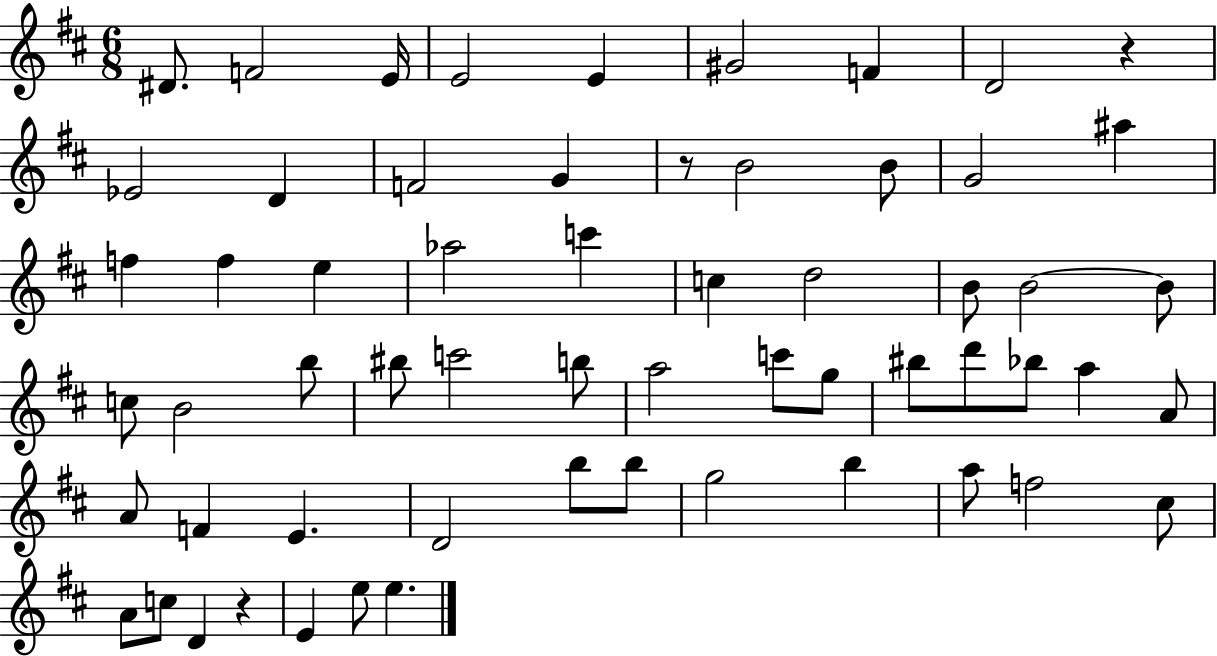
D#4/e. F4/h E4/s E4/h E4/q G#4/h F4/q D4/h R/q Eb4/h D4/q F4/h G4/q R/e B4/h B4/e G4/h A#5/q F5/q F5/q E5/q Ab5/h C6/q C5/q D5/h B4/e B4/h B4/e C5/e B4/h B5/e B#5/e C6/h B5/e A5/h C6/e G5/e B#5/e D6/e Bb5/e A5/q A4/e A4/e F4/q E4/q. D4/h B5/e B5/e G5/h B5/q A5/e F5/h C#5/e A4/e C5/e D4/q R/q E4/q E5/e E5/q.